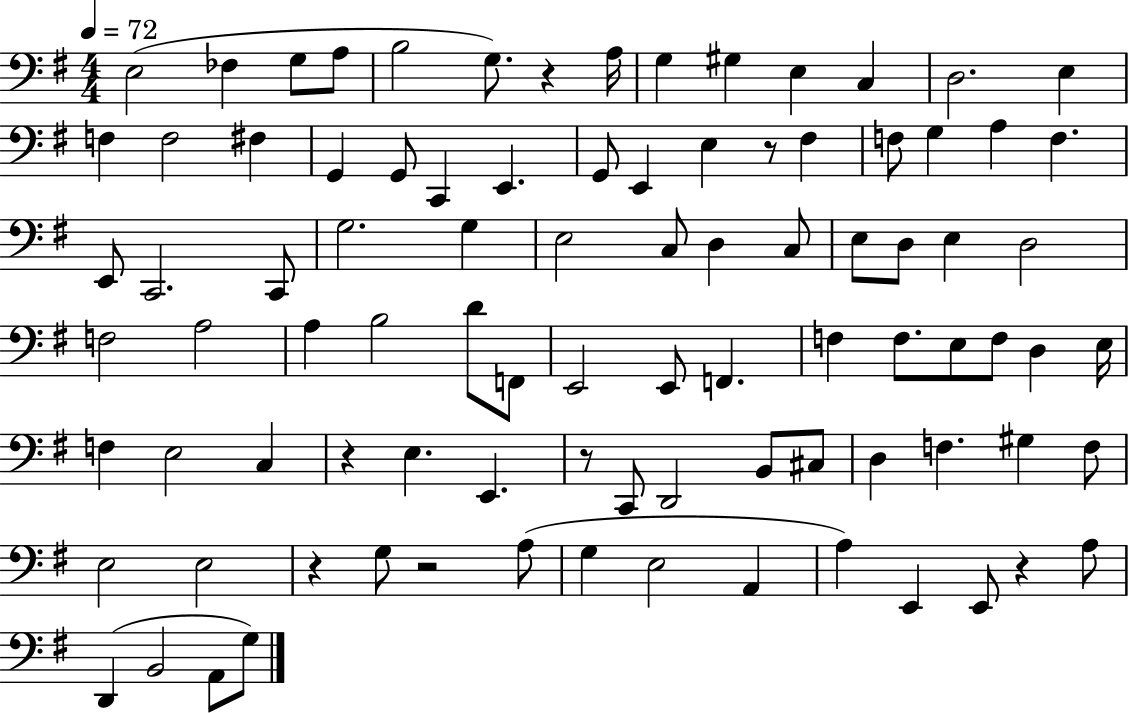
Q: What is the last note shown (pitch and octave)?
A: G3